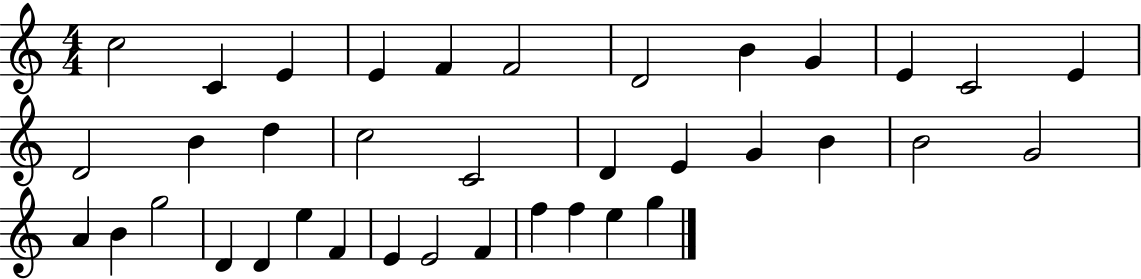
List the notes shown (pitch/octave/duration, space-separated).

C5/h C4/q E4/q E4/q F4/q F4/h D4/h B4/q G4/q E4/q C4/h E4/q D4/h B4/q D5/q C5/h C4/h D4/q E4/q G4/q B4/q B4/h G4/h A4/q B4/q G5/h D4/q D4/q E5/q F4/q E4/q E4/h F4/q F5/q F5/q E5/q G5/q